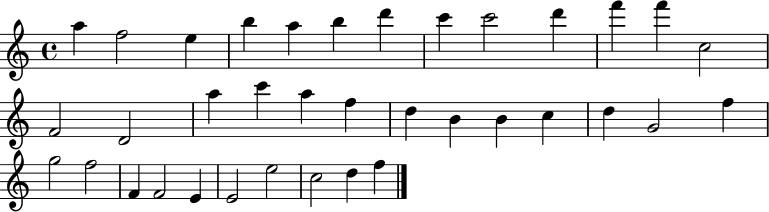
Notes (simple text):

A5/q F5/h E5/q B5/q A5/q B5/q D6/q C6/q C6/h D6/q F6/q F6/q C5/h F4/h D4/h A5/q C6/q A5/q F5/q D5/q B4/q B4/q C5/q D5/q G4/h F5/q G5/h F5/h F4/q F4/h E4/q E4/h E5/h C5/h D5/q F5/q